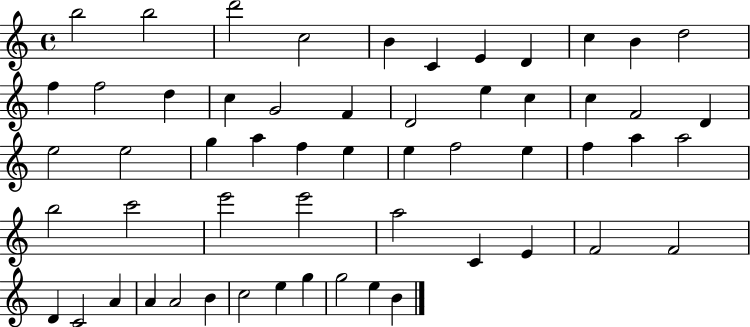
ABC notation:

X:1
T:
M:C
L:1/8
K:C
b4 b4 | d'4 c4 | B2 C2 E2 D2 | c2 B2 d4 |
f2 f4 d2 | c2 G4 F2 | D4 e2 c2 | c2 F4 D2 |
e4 e4 | g2 a2 f2 e2 | e2 f4 e2 | f2 a2 a4 |
b4 c'4 | e'4 e'4 | a4 C2 E2 | F4 F4 |
D2 C4 A2 | A2 A4 B2 | c4 e2 g2 | g4 e2 B2 |]